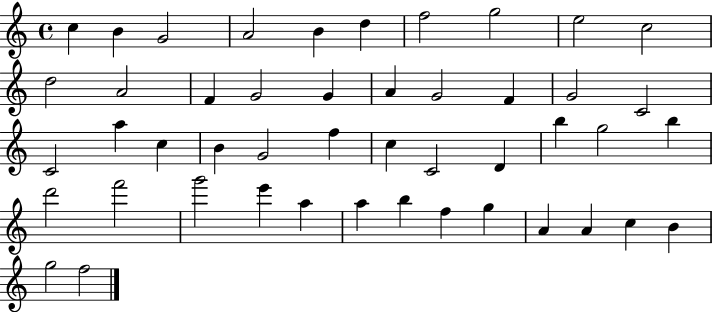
X:1
T:
M:C
L:1/8
K:C
c2 B2 G4 | A4 B2 d2 | f4 g4 | e4 c4 |
d4 A4 | F2 G4 G2 | A2 G4 F2 | G4 C4 |
C4 a2 c2 | B2 G4 f2 | c2 C4 D2 | b2 g4 b2 |
d'4 f'4 | g'4 e'2 a2 | a2 b2 f2 g2 | A2 A2 c2 B2 |
g4 f4 |]